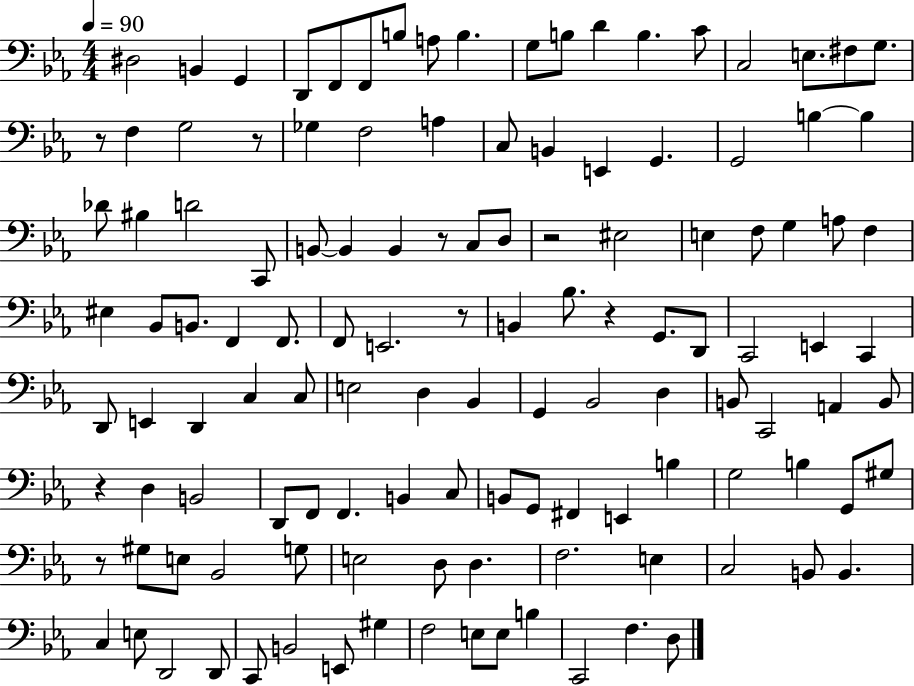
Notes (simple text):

D#3/h B2/q G2/q D2/e F2/e F2/e B3/e A3/e B3/q. G3/e B3/e D4/q B3/q. C4/e C3/h E3/e. F#3/e G3/e. R/e F3/q G3/h R/e Gb3/q F3/h A3/q C3/e B2/q E2/q G2/q. G2/h B3/q B3/q Db4/e B#3/q D4/h C2/e B2/e B2/q B2/q R/e C3/e D3/e R/h E#3/h E3/q F3/e G3/q A3/e F3/q E#3/q Bb2/e B2/e. F2/q F2/e. F2/e E2/h. R/e B2/q Bb3/e. R/q G2/e. D2/e C2/h E2/q C2/q D2/e E2/q D2/q C3/q C3/e E3/h D3/q Bb2/q G2/q Bb2/h D3/q B2/e C2/h A2/q B2/e R/q D3/q B2/h D2/e F2/e F2/q. B2/q C3/e B2/e G2/e F#2/q E2/q B3/q G3/h B3/q G2/e G#3/e R/e G#3/e E3/e Bb2/h G3/e E3/h D3/e D3/q. F3/h. E3/q C3/h B2/e B2/q. C3/q E3/e D2/h D2/e C2/e B2/h E2/e G#3/q F3/h E3/e E3/e B3/q C2/h F3/q. D3/e